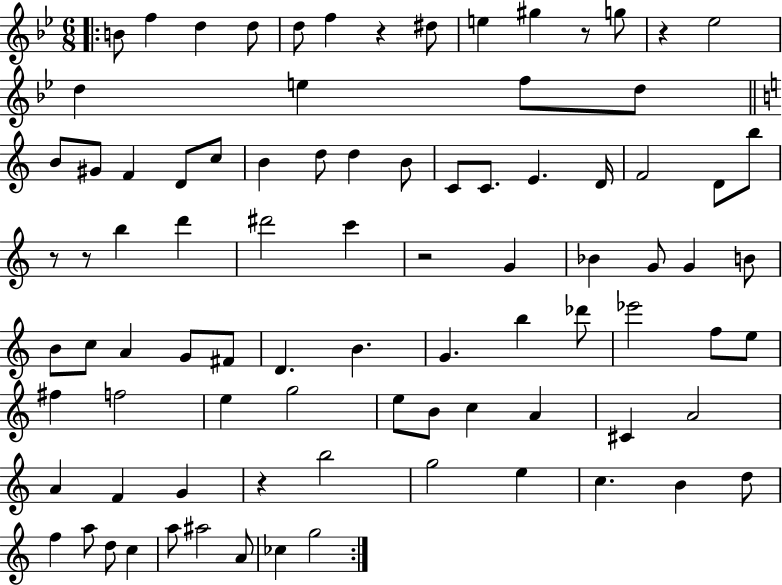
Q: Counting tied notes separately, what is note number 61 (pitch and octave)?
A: A4